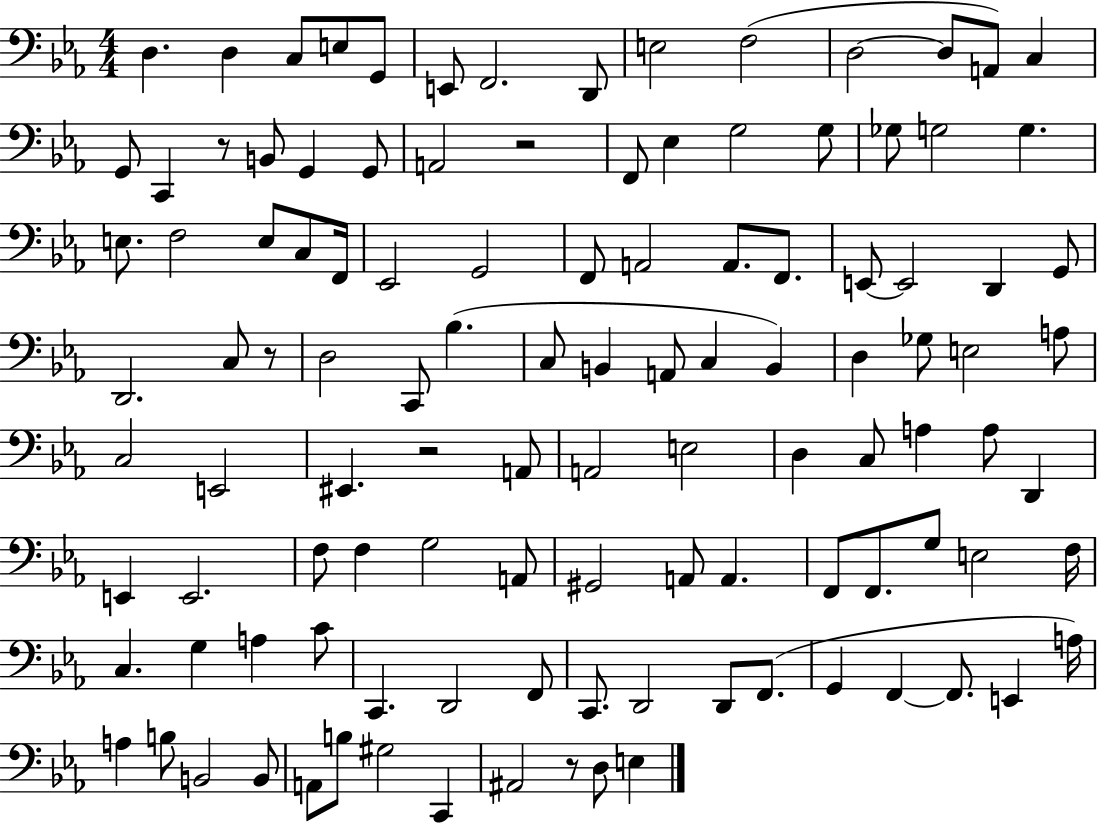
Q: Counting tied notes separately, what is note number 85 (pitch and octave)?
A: C4